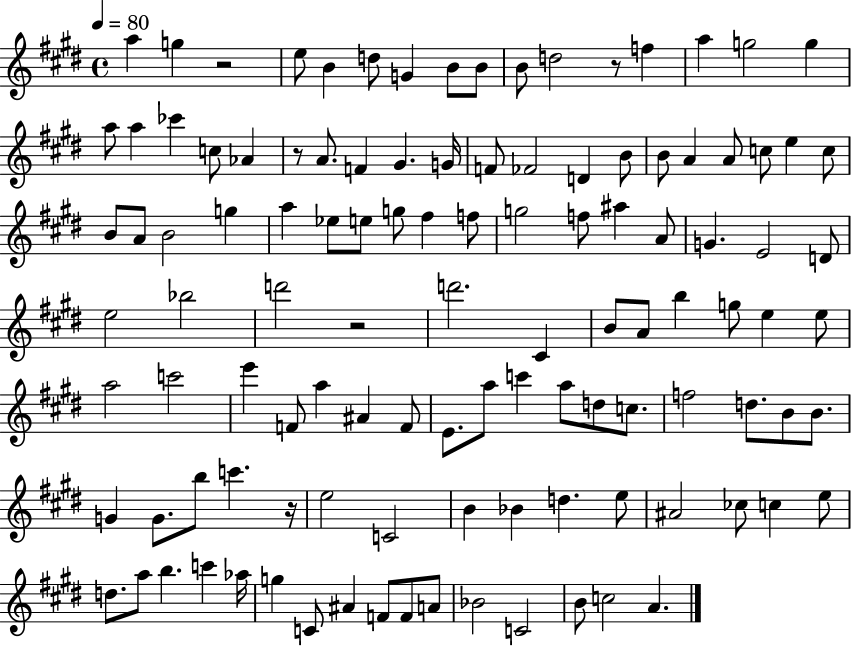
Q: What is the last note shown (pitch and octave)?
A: A4